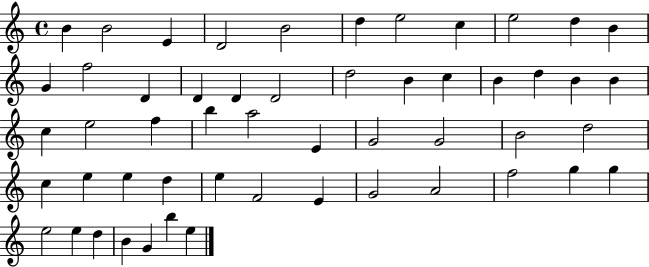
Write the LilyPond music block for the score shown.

{
  \clef treble
  \time 4/4
  \defaultTimeSignature
  \key c \major
  b'4 b'2 e'4 | d'2 b'2 | d''4 e''2 c''4 | e''2 d''4 b'4 | \break g'4 f''2 d'4 | d'4 d'4 d'2 | d''2 b'4 c''4 | b'4 d''4 b'4 b'4 | \break c''4 e''2 f''4 | b''4 a''2 e'4 | g'2 g'2 | b'2 d''2 | \break c''4 e''4 e''4 d''4 | e''4 f'2 e'4 | g'2 a'2 | f''2 g''4 g''4 | \break e''2 e''4 d''4 | b'4 g'4 b''4 e''4 | \bar "|."
}